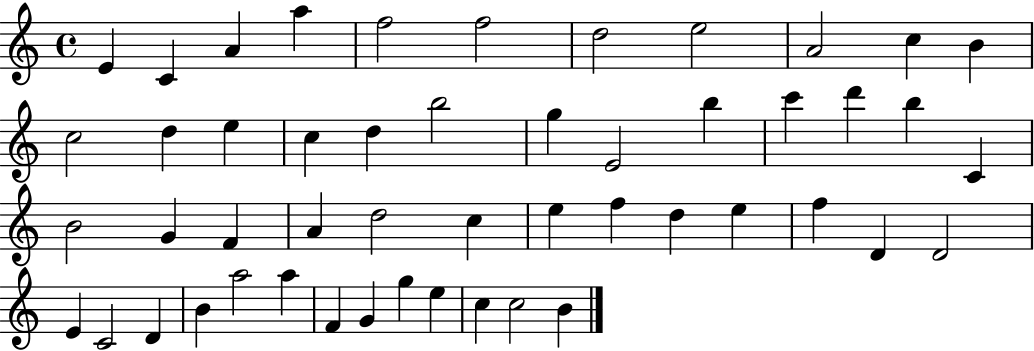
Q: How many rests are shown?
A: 0